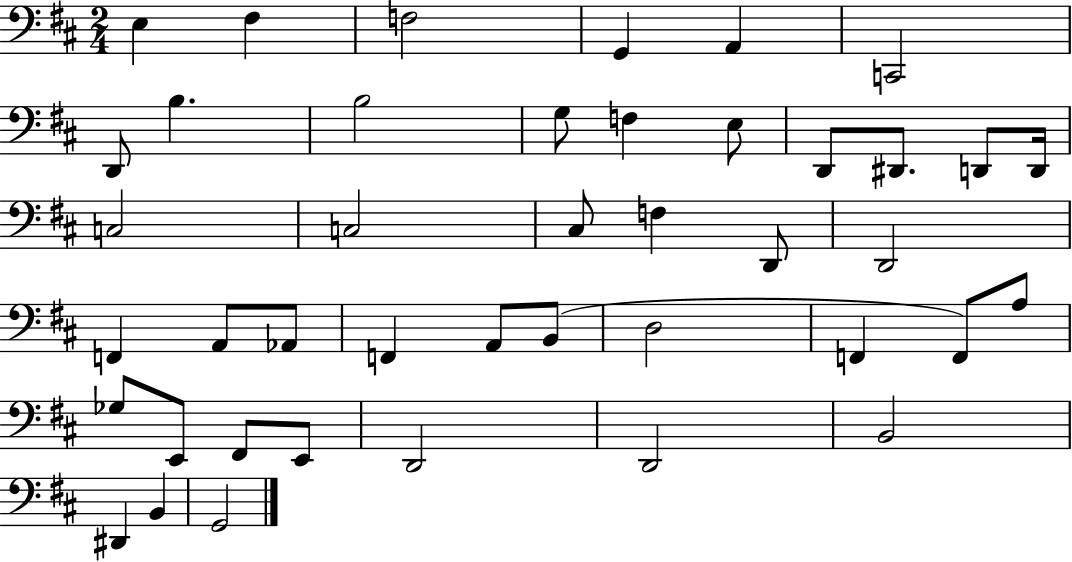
{
  \clef bass
  \numericTimeSignature
  \time 2/4
  \key d \major
  e4 fis4 | f2 | g,4 a,4 | c,2 | \break d,8 b4. | b2 | g8 f4 e8 | d,8 dis,8. d,8 d,16 | \break c2 | c2 | cis8 f4 d,8 | d,2 | \break f,4 a,8 aes,8 | f,4 a,8 b,8( | d2 | f,4 f,8) a8 | \break ges8 e,8 fis,8 e,8 | d,2 | d,2 | b,2 | \break dis,4 b,4 | g,2 | \bar "|."
}